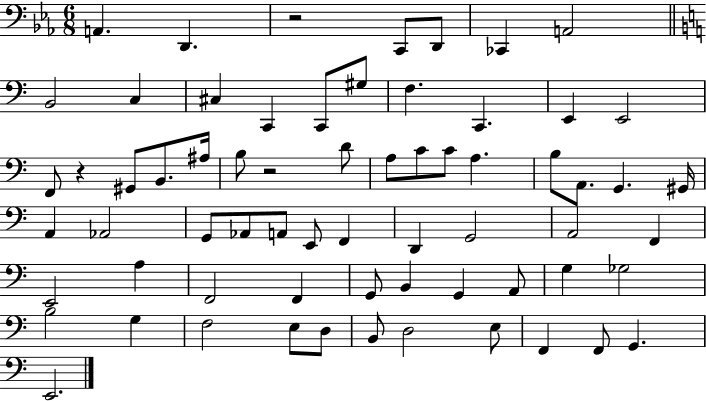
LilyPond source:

{
  \clef bass
  \numericTimeSignature
  \time 6/8
  \key ees \major
  a,4. d,4. | r2 c,8 d,8 | ces,4 a,2 | \bar "||" \break \key a \minor b,2 c4 | cis4 c,4 c,8 gis8 | f4. c,4. | e,4 e,2 | \break f,8 r4 gis,8 b,8. ais16 | b8 r2 d'8 | a8 c'8 c'8 a4. | b8 a,8. g,4. gis,16 | \break a,4 aes,2 | g,8 aes,8 a,8 e,8 f,4 | d,4 g,2 | a,2 f,4 | \break e,2 a4 | f,2 f,4 | g,8 b,4 g,4 a,8 | g4 ges2 | \break b2 g4 | f2 e8 d8 | b,8 d2 e8 | f,4 f,8 g,4. | \break e,2. | \bar "|."
}